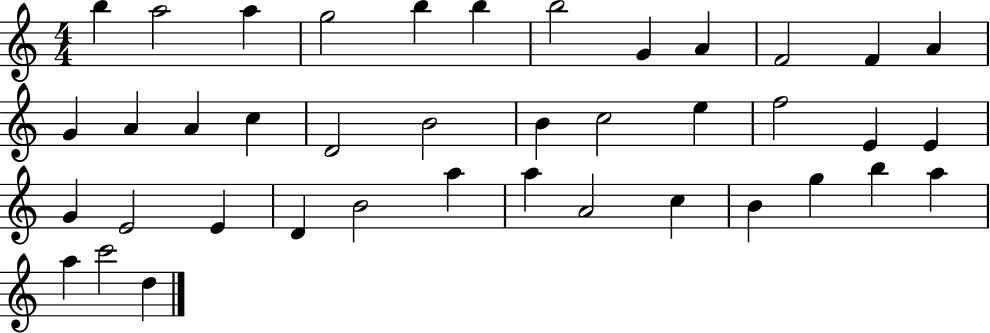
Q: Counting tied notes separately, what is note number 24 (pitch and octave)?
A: E4